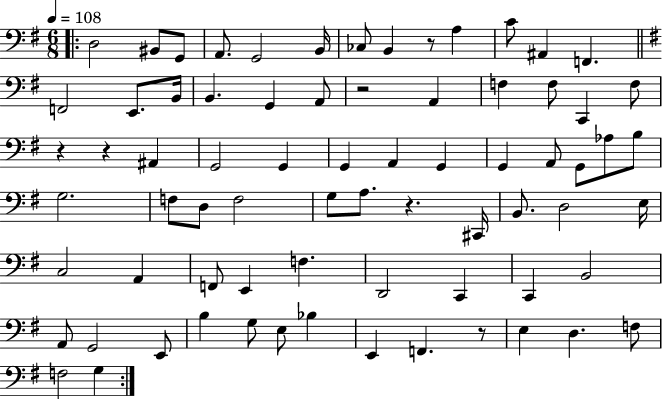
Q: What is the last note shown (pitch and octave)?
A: G3